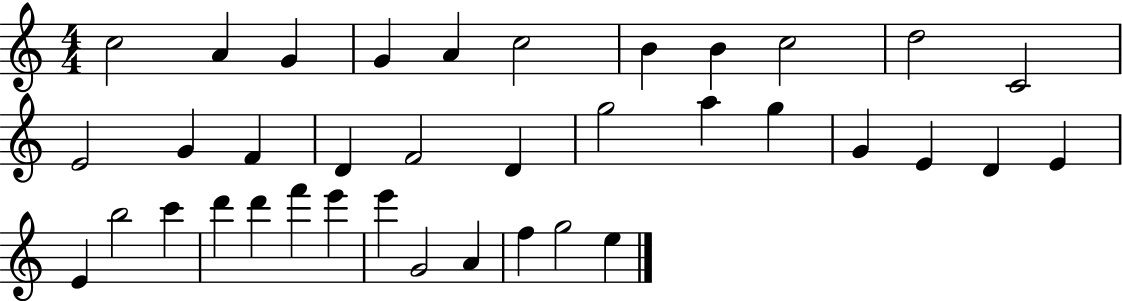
C5/h A4/q G4/q G4/q A4/q C5/h B4/q B4/q C5/h D5/h C4/h E4/h G4/q F4/q D4/q F4/h D4/q G5/h A5/q G5/q G4/q E4/q D4/q E4/q E4/q B5/h C6/q D6/q D6/q F6/q E6/q E6/q G4/h A4/q F5/q G5/h E5/q